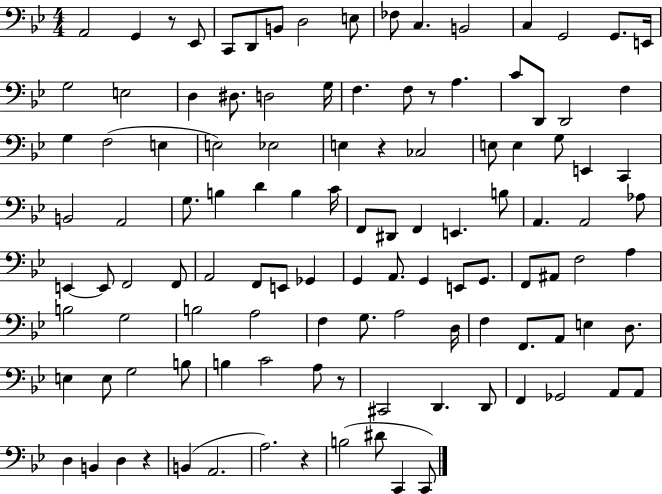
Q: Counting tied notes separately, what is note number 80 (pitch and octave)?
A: D3